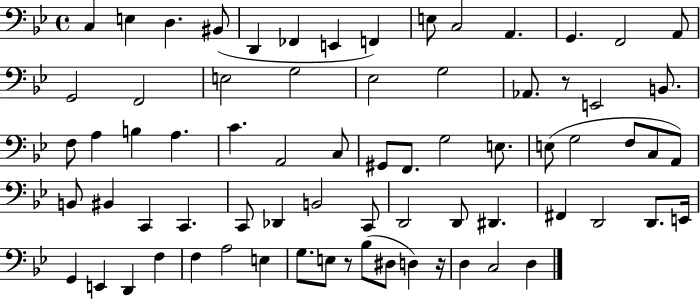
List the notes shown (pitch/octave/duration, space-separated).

C3/q E3/q D3/q. B#2/e D2/q Fb2/q E2/q F2/q E3/e C3/h A2/q. G2/q. F2/h A2/e G2/h F2/h E3/h G3/h Eb3/h G3/h Ab2/e. R/e E2/h B2/e. F3/e A3/q B3/q A3/q. C4/q. A2/h C3/e G#2/e F2/e. G3/h E3/e. E3/e G3/h F3/e C3/e A2/e B2/e B#2/q C2/q C2/q. C2/e Db2/q B2/h C2/e D2/h D2/e D#2/q. F#2/q D2/h D2/e. E2/s G2/q E2/q D2/q F3/q F3/q A3/h E3/q G3/e. E3/e R/e Bb3/e D#3/e D3/q R/s D3/q C3/h D3/q